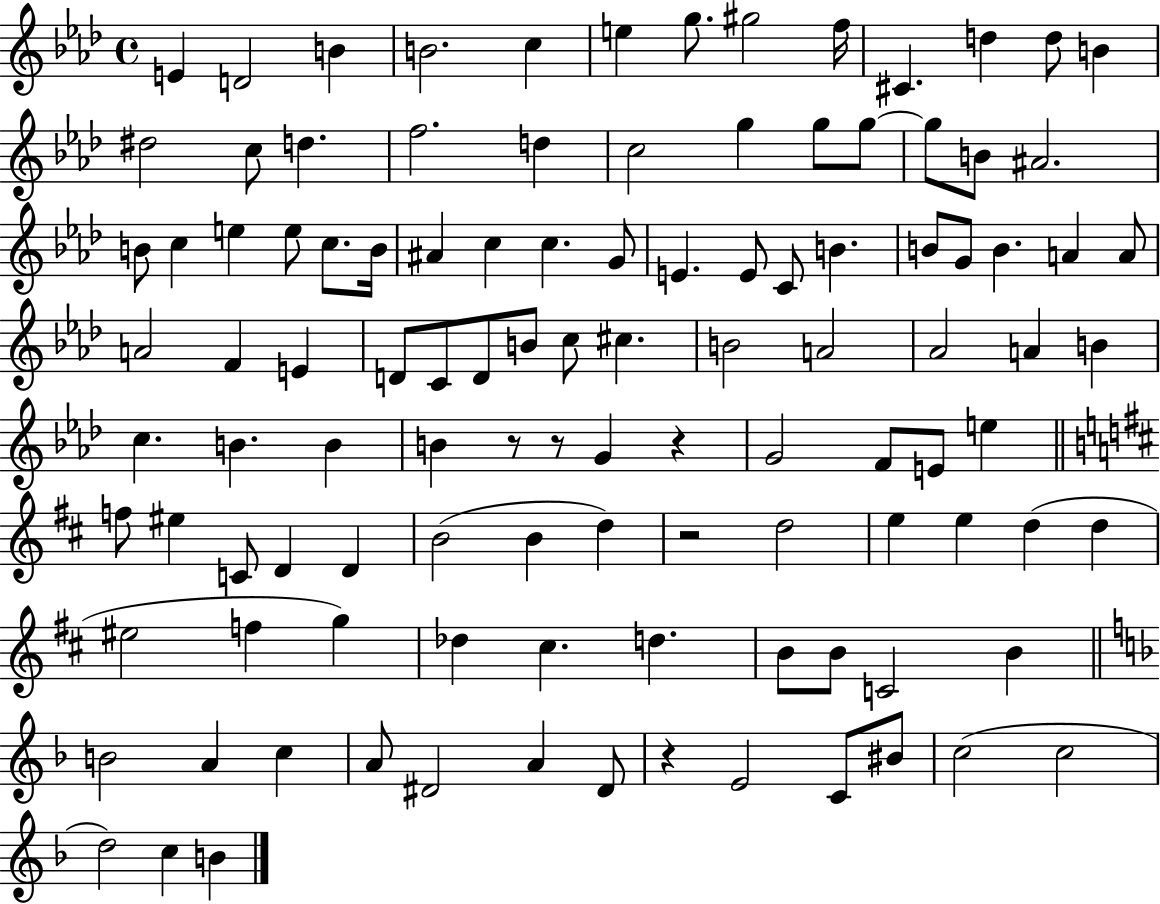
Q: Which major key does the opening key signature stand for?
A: Ab major